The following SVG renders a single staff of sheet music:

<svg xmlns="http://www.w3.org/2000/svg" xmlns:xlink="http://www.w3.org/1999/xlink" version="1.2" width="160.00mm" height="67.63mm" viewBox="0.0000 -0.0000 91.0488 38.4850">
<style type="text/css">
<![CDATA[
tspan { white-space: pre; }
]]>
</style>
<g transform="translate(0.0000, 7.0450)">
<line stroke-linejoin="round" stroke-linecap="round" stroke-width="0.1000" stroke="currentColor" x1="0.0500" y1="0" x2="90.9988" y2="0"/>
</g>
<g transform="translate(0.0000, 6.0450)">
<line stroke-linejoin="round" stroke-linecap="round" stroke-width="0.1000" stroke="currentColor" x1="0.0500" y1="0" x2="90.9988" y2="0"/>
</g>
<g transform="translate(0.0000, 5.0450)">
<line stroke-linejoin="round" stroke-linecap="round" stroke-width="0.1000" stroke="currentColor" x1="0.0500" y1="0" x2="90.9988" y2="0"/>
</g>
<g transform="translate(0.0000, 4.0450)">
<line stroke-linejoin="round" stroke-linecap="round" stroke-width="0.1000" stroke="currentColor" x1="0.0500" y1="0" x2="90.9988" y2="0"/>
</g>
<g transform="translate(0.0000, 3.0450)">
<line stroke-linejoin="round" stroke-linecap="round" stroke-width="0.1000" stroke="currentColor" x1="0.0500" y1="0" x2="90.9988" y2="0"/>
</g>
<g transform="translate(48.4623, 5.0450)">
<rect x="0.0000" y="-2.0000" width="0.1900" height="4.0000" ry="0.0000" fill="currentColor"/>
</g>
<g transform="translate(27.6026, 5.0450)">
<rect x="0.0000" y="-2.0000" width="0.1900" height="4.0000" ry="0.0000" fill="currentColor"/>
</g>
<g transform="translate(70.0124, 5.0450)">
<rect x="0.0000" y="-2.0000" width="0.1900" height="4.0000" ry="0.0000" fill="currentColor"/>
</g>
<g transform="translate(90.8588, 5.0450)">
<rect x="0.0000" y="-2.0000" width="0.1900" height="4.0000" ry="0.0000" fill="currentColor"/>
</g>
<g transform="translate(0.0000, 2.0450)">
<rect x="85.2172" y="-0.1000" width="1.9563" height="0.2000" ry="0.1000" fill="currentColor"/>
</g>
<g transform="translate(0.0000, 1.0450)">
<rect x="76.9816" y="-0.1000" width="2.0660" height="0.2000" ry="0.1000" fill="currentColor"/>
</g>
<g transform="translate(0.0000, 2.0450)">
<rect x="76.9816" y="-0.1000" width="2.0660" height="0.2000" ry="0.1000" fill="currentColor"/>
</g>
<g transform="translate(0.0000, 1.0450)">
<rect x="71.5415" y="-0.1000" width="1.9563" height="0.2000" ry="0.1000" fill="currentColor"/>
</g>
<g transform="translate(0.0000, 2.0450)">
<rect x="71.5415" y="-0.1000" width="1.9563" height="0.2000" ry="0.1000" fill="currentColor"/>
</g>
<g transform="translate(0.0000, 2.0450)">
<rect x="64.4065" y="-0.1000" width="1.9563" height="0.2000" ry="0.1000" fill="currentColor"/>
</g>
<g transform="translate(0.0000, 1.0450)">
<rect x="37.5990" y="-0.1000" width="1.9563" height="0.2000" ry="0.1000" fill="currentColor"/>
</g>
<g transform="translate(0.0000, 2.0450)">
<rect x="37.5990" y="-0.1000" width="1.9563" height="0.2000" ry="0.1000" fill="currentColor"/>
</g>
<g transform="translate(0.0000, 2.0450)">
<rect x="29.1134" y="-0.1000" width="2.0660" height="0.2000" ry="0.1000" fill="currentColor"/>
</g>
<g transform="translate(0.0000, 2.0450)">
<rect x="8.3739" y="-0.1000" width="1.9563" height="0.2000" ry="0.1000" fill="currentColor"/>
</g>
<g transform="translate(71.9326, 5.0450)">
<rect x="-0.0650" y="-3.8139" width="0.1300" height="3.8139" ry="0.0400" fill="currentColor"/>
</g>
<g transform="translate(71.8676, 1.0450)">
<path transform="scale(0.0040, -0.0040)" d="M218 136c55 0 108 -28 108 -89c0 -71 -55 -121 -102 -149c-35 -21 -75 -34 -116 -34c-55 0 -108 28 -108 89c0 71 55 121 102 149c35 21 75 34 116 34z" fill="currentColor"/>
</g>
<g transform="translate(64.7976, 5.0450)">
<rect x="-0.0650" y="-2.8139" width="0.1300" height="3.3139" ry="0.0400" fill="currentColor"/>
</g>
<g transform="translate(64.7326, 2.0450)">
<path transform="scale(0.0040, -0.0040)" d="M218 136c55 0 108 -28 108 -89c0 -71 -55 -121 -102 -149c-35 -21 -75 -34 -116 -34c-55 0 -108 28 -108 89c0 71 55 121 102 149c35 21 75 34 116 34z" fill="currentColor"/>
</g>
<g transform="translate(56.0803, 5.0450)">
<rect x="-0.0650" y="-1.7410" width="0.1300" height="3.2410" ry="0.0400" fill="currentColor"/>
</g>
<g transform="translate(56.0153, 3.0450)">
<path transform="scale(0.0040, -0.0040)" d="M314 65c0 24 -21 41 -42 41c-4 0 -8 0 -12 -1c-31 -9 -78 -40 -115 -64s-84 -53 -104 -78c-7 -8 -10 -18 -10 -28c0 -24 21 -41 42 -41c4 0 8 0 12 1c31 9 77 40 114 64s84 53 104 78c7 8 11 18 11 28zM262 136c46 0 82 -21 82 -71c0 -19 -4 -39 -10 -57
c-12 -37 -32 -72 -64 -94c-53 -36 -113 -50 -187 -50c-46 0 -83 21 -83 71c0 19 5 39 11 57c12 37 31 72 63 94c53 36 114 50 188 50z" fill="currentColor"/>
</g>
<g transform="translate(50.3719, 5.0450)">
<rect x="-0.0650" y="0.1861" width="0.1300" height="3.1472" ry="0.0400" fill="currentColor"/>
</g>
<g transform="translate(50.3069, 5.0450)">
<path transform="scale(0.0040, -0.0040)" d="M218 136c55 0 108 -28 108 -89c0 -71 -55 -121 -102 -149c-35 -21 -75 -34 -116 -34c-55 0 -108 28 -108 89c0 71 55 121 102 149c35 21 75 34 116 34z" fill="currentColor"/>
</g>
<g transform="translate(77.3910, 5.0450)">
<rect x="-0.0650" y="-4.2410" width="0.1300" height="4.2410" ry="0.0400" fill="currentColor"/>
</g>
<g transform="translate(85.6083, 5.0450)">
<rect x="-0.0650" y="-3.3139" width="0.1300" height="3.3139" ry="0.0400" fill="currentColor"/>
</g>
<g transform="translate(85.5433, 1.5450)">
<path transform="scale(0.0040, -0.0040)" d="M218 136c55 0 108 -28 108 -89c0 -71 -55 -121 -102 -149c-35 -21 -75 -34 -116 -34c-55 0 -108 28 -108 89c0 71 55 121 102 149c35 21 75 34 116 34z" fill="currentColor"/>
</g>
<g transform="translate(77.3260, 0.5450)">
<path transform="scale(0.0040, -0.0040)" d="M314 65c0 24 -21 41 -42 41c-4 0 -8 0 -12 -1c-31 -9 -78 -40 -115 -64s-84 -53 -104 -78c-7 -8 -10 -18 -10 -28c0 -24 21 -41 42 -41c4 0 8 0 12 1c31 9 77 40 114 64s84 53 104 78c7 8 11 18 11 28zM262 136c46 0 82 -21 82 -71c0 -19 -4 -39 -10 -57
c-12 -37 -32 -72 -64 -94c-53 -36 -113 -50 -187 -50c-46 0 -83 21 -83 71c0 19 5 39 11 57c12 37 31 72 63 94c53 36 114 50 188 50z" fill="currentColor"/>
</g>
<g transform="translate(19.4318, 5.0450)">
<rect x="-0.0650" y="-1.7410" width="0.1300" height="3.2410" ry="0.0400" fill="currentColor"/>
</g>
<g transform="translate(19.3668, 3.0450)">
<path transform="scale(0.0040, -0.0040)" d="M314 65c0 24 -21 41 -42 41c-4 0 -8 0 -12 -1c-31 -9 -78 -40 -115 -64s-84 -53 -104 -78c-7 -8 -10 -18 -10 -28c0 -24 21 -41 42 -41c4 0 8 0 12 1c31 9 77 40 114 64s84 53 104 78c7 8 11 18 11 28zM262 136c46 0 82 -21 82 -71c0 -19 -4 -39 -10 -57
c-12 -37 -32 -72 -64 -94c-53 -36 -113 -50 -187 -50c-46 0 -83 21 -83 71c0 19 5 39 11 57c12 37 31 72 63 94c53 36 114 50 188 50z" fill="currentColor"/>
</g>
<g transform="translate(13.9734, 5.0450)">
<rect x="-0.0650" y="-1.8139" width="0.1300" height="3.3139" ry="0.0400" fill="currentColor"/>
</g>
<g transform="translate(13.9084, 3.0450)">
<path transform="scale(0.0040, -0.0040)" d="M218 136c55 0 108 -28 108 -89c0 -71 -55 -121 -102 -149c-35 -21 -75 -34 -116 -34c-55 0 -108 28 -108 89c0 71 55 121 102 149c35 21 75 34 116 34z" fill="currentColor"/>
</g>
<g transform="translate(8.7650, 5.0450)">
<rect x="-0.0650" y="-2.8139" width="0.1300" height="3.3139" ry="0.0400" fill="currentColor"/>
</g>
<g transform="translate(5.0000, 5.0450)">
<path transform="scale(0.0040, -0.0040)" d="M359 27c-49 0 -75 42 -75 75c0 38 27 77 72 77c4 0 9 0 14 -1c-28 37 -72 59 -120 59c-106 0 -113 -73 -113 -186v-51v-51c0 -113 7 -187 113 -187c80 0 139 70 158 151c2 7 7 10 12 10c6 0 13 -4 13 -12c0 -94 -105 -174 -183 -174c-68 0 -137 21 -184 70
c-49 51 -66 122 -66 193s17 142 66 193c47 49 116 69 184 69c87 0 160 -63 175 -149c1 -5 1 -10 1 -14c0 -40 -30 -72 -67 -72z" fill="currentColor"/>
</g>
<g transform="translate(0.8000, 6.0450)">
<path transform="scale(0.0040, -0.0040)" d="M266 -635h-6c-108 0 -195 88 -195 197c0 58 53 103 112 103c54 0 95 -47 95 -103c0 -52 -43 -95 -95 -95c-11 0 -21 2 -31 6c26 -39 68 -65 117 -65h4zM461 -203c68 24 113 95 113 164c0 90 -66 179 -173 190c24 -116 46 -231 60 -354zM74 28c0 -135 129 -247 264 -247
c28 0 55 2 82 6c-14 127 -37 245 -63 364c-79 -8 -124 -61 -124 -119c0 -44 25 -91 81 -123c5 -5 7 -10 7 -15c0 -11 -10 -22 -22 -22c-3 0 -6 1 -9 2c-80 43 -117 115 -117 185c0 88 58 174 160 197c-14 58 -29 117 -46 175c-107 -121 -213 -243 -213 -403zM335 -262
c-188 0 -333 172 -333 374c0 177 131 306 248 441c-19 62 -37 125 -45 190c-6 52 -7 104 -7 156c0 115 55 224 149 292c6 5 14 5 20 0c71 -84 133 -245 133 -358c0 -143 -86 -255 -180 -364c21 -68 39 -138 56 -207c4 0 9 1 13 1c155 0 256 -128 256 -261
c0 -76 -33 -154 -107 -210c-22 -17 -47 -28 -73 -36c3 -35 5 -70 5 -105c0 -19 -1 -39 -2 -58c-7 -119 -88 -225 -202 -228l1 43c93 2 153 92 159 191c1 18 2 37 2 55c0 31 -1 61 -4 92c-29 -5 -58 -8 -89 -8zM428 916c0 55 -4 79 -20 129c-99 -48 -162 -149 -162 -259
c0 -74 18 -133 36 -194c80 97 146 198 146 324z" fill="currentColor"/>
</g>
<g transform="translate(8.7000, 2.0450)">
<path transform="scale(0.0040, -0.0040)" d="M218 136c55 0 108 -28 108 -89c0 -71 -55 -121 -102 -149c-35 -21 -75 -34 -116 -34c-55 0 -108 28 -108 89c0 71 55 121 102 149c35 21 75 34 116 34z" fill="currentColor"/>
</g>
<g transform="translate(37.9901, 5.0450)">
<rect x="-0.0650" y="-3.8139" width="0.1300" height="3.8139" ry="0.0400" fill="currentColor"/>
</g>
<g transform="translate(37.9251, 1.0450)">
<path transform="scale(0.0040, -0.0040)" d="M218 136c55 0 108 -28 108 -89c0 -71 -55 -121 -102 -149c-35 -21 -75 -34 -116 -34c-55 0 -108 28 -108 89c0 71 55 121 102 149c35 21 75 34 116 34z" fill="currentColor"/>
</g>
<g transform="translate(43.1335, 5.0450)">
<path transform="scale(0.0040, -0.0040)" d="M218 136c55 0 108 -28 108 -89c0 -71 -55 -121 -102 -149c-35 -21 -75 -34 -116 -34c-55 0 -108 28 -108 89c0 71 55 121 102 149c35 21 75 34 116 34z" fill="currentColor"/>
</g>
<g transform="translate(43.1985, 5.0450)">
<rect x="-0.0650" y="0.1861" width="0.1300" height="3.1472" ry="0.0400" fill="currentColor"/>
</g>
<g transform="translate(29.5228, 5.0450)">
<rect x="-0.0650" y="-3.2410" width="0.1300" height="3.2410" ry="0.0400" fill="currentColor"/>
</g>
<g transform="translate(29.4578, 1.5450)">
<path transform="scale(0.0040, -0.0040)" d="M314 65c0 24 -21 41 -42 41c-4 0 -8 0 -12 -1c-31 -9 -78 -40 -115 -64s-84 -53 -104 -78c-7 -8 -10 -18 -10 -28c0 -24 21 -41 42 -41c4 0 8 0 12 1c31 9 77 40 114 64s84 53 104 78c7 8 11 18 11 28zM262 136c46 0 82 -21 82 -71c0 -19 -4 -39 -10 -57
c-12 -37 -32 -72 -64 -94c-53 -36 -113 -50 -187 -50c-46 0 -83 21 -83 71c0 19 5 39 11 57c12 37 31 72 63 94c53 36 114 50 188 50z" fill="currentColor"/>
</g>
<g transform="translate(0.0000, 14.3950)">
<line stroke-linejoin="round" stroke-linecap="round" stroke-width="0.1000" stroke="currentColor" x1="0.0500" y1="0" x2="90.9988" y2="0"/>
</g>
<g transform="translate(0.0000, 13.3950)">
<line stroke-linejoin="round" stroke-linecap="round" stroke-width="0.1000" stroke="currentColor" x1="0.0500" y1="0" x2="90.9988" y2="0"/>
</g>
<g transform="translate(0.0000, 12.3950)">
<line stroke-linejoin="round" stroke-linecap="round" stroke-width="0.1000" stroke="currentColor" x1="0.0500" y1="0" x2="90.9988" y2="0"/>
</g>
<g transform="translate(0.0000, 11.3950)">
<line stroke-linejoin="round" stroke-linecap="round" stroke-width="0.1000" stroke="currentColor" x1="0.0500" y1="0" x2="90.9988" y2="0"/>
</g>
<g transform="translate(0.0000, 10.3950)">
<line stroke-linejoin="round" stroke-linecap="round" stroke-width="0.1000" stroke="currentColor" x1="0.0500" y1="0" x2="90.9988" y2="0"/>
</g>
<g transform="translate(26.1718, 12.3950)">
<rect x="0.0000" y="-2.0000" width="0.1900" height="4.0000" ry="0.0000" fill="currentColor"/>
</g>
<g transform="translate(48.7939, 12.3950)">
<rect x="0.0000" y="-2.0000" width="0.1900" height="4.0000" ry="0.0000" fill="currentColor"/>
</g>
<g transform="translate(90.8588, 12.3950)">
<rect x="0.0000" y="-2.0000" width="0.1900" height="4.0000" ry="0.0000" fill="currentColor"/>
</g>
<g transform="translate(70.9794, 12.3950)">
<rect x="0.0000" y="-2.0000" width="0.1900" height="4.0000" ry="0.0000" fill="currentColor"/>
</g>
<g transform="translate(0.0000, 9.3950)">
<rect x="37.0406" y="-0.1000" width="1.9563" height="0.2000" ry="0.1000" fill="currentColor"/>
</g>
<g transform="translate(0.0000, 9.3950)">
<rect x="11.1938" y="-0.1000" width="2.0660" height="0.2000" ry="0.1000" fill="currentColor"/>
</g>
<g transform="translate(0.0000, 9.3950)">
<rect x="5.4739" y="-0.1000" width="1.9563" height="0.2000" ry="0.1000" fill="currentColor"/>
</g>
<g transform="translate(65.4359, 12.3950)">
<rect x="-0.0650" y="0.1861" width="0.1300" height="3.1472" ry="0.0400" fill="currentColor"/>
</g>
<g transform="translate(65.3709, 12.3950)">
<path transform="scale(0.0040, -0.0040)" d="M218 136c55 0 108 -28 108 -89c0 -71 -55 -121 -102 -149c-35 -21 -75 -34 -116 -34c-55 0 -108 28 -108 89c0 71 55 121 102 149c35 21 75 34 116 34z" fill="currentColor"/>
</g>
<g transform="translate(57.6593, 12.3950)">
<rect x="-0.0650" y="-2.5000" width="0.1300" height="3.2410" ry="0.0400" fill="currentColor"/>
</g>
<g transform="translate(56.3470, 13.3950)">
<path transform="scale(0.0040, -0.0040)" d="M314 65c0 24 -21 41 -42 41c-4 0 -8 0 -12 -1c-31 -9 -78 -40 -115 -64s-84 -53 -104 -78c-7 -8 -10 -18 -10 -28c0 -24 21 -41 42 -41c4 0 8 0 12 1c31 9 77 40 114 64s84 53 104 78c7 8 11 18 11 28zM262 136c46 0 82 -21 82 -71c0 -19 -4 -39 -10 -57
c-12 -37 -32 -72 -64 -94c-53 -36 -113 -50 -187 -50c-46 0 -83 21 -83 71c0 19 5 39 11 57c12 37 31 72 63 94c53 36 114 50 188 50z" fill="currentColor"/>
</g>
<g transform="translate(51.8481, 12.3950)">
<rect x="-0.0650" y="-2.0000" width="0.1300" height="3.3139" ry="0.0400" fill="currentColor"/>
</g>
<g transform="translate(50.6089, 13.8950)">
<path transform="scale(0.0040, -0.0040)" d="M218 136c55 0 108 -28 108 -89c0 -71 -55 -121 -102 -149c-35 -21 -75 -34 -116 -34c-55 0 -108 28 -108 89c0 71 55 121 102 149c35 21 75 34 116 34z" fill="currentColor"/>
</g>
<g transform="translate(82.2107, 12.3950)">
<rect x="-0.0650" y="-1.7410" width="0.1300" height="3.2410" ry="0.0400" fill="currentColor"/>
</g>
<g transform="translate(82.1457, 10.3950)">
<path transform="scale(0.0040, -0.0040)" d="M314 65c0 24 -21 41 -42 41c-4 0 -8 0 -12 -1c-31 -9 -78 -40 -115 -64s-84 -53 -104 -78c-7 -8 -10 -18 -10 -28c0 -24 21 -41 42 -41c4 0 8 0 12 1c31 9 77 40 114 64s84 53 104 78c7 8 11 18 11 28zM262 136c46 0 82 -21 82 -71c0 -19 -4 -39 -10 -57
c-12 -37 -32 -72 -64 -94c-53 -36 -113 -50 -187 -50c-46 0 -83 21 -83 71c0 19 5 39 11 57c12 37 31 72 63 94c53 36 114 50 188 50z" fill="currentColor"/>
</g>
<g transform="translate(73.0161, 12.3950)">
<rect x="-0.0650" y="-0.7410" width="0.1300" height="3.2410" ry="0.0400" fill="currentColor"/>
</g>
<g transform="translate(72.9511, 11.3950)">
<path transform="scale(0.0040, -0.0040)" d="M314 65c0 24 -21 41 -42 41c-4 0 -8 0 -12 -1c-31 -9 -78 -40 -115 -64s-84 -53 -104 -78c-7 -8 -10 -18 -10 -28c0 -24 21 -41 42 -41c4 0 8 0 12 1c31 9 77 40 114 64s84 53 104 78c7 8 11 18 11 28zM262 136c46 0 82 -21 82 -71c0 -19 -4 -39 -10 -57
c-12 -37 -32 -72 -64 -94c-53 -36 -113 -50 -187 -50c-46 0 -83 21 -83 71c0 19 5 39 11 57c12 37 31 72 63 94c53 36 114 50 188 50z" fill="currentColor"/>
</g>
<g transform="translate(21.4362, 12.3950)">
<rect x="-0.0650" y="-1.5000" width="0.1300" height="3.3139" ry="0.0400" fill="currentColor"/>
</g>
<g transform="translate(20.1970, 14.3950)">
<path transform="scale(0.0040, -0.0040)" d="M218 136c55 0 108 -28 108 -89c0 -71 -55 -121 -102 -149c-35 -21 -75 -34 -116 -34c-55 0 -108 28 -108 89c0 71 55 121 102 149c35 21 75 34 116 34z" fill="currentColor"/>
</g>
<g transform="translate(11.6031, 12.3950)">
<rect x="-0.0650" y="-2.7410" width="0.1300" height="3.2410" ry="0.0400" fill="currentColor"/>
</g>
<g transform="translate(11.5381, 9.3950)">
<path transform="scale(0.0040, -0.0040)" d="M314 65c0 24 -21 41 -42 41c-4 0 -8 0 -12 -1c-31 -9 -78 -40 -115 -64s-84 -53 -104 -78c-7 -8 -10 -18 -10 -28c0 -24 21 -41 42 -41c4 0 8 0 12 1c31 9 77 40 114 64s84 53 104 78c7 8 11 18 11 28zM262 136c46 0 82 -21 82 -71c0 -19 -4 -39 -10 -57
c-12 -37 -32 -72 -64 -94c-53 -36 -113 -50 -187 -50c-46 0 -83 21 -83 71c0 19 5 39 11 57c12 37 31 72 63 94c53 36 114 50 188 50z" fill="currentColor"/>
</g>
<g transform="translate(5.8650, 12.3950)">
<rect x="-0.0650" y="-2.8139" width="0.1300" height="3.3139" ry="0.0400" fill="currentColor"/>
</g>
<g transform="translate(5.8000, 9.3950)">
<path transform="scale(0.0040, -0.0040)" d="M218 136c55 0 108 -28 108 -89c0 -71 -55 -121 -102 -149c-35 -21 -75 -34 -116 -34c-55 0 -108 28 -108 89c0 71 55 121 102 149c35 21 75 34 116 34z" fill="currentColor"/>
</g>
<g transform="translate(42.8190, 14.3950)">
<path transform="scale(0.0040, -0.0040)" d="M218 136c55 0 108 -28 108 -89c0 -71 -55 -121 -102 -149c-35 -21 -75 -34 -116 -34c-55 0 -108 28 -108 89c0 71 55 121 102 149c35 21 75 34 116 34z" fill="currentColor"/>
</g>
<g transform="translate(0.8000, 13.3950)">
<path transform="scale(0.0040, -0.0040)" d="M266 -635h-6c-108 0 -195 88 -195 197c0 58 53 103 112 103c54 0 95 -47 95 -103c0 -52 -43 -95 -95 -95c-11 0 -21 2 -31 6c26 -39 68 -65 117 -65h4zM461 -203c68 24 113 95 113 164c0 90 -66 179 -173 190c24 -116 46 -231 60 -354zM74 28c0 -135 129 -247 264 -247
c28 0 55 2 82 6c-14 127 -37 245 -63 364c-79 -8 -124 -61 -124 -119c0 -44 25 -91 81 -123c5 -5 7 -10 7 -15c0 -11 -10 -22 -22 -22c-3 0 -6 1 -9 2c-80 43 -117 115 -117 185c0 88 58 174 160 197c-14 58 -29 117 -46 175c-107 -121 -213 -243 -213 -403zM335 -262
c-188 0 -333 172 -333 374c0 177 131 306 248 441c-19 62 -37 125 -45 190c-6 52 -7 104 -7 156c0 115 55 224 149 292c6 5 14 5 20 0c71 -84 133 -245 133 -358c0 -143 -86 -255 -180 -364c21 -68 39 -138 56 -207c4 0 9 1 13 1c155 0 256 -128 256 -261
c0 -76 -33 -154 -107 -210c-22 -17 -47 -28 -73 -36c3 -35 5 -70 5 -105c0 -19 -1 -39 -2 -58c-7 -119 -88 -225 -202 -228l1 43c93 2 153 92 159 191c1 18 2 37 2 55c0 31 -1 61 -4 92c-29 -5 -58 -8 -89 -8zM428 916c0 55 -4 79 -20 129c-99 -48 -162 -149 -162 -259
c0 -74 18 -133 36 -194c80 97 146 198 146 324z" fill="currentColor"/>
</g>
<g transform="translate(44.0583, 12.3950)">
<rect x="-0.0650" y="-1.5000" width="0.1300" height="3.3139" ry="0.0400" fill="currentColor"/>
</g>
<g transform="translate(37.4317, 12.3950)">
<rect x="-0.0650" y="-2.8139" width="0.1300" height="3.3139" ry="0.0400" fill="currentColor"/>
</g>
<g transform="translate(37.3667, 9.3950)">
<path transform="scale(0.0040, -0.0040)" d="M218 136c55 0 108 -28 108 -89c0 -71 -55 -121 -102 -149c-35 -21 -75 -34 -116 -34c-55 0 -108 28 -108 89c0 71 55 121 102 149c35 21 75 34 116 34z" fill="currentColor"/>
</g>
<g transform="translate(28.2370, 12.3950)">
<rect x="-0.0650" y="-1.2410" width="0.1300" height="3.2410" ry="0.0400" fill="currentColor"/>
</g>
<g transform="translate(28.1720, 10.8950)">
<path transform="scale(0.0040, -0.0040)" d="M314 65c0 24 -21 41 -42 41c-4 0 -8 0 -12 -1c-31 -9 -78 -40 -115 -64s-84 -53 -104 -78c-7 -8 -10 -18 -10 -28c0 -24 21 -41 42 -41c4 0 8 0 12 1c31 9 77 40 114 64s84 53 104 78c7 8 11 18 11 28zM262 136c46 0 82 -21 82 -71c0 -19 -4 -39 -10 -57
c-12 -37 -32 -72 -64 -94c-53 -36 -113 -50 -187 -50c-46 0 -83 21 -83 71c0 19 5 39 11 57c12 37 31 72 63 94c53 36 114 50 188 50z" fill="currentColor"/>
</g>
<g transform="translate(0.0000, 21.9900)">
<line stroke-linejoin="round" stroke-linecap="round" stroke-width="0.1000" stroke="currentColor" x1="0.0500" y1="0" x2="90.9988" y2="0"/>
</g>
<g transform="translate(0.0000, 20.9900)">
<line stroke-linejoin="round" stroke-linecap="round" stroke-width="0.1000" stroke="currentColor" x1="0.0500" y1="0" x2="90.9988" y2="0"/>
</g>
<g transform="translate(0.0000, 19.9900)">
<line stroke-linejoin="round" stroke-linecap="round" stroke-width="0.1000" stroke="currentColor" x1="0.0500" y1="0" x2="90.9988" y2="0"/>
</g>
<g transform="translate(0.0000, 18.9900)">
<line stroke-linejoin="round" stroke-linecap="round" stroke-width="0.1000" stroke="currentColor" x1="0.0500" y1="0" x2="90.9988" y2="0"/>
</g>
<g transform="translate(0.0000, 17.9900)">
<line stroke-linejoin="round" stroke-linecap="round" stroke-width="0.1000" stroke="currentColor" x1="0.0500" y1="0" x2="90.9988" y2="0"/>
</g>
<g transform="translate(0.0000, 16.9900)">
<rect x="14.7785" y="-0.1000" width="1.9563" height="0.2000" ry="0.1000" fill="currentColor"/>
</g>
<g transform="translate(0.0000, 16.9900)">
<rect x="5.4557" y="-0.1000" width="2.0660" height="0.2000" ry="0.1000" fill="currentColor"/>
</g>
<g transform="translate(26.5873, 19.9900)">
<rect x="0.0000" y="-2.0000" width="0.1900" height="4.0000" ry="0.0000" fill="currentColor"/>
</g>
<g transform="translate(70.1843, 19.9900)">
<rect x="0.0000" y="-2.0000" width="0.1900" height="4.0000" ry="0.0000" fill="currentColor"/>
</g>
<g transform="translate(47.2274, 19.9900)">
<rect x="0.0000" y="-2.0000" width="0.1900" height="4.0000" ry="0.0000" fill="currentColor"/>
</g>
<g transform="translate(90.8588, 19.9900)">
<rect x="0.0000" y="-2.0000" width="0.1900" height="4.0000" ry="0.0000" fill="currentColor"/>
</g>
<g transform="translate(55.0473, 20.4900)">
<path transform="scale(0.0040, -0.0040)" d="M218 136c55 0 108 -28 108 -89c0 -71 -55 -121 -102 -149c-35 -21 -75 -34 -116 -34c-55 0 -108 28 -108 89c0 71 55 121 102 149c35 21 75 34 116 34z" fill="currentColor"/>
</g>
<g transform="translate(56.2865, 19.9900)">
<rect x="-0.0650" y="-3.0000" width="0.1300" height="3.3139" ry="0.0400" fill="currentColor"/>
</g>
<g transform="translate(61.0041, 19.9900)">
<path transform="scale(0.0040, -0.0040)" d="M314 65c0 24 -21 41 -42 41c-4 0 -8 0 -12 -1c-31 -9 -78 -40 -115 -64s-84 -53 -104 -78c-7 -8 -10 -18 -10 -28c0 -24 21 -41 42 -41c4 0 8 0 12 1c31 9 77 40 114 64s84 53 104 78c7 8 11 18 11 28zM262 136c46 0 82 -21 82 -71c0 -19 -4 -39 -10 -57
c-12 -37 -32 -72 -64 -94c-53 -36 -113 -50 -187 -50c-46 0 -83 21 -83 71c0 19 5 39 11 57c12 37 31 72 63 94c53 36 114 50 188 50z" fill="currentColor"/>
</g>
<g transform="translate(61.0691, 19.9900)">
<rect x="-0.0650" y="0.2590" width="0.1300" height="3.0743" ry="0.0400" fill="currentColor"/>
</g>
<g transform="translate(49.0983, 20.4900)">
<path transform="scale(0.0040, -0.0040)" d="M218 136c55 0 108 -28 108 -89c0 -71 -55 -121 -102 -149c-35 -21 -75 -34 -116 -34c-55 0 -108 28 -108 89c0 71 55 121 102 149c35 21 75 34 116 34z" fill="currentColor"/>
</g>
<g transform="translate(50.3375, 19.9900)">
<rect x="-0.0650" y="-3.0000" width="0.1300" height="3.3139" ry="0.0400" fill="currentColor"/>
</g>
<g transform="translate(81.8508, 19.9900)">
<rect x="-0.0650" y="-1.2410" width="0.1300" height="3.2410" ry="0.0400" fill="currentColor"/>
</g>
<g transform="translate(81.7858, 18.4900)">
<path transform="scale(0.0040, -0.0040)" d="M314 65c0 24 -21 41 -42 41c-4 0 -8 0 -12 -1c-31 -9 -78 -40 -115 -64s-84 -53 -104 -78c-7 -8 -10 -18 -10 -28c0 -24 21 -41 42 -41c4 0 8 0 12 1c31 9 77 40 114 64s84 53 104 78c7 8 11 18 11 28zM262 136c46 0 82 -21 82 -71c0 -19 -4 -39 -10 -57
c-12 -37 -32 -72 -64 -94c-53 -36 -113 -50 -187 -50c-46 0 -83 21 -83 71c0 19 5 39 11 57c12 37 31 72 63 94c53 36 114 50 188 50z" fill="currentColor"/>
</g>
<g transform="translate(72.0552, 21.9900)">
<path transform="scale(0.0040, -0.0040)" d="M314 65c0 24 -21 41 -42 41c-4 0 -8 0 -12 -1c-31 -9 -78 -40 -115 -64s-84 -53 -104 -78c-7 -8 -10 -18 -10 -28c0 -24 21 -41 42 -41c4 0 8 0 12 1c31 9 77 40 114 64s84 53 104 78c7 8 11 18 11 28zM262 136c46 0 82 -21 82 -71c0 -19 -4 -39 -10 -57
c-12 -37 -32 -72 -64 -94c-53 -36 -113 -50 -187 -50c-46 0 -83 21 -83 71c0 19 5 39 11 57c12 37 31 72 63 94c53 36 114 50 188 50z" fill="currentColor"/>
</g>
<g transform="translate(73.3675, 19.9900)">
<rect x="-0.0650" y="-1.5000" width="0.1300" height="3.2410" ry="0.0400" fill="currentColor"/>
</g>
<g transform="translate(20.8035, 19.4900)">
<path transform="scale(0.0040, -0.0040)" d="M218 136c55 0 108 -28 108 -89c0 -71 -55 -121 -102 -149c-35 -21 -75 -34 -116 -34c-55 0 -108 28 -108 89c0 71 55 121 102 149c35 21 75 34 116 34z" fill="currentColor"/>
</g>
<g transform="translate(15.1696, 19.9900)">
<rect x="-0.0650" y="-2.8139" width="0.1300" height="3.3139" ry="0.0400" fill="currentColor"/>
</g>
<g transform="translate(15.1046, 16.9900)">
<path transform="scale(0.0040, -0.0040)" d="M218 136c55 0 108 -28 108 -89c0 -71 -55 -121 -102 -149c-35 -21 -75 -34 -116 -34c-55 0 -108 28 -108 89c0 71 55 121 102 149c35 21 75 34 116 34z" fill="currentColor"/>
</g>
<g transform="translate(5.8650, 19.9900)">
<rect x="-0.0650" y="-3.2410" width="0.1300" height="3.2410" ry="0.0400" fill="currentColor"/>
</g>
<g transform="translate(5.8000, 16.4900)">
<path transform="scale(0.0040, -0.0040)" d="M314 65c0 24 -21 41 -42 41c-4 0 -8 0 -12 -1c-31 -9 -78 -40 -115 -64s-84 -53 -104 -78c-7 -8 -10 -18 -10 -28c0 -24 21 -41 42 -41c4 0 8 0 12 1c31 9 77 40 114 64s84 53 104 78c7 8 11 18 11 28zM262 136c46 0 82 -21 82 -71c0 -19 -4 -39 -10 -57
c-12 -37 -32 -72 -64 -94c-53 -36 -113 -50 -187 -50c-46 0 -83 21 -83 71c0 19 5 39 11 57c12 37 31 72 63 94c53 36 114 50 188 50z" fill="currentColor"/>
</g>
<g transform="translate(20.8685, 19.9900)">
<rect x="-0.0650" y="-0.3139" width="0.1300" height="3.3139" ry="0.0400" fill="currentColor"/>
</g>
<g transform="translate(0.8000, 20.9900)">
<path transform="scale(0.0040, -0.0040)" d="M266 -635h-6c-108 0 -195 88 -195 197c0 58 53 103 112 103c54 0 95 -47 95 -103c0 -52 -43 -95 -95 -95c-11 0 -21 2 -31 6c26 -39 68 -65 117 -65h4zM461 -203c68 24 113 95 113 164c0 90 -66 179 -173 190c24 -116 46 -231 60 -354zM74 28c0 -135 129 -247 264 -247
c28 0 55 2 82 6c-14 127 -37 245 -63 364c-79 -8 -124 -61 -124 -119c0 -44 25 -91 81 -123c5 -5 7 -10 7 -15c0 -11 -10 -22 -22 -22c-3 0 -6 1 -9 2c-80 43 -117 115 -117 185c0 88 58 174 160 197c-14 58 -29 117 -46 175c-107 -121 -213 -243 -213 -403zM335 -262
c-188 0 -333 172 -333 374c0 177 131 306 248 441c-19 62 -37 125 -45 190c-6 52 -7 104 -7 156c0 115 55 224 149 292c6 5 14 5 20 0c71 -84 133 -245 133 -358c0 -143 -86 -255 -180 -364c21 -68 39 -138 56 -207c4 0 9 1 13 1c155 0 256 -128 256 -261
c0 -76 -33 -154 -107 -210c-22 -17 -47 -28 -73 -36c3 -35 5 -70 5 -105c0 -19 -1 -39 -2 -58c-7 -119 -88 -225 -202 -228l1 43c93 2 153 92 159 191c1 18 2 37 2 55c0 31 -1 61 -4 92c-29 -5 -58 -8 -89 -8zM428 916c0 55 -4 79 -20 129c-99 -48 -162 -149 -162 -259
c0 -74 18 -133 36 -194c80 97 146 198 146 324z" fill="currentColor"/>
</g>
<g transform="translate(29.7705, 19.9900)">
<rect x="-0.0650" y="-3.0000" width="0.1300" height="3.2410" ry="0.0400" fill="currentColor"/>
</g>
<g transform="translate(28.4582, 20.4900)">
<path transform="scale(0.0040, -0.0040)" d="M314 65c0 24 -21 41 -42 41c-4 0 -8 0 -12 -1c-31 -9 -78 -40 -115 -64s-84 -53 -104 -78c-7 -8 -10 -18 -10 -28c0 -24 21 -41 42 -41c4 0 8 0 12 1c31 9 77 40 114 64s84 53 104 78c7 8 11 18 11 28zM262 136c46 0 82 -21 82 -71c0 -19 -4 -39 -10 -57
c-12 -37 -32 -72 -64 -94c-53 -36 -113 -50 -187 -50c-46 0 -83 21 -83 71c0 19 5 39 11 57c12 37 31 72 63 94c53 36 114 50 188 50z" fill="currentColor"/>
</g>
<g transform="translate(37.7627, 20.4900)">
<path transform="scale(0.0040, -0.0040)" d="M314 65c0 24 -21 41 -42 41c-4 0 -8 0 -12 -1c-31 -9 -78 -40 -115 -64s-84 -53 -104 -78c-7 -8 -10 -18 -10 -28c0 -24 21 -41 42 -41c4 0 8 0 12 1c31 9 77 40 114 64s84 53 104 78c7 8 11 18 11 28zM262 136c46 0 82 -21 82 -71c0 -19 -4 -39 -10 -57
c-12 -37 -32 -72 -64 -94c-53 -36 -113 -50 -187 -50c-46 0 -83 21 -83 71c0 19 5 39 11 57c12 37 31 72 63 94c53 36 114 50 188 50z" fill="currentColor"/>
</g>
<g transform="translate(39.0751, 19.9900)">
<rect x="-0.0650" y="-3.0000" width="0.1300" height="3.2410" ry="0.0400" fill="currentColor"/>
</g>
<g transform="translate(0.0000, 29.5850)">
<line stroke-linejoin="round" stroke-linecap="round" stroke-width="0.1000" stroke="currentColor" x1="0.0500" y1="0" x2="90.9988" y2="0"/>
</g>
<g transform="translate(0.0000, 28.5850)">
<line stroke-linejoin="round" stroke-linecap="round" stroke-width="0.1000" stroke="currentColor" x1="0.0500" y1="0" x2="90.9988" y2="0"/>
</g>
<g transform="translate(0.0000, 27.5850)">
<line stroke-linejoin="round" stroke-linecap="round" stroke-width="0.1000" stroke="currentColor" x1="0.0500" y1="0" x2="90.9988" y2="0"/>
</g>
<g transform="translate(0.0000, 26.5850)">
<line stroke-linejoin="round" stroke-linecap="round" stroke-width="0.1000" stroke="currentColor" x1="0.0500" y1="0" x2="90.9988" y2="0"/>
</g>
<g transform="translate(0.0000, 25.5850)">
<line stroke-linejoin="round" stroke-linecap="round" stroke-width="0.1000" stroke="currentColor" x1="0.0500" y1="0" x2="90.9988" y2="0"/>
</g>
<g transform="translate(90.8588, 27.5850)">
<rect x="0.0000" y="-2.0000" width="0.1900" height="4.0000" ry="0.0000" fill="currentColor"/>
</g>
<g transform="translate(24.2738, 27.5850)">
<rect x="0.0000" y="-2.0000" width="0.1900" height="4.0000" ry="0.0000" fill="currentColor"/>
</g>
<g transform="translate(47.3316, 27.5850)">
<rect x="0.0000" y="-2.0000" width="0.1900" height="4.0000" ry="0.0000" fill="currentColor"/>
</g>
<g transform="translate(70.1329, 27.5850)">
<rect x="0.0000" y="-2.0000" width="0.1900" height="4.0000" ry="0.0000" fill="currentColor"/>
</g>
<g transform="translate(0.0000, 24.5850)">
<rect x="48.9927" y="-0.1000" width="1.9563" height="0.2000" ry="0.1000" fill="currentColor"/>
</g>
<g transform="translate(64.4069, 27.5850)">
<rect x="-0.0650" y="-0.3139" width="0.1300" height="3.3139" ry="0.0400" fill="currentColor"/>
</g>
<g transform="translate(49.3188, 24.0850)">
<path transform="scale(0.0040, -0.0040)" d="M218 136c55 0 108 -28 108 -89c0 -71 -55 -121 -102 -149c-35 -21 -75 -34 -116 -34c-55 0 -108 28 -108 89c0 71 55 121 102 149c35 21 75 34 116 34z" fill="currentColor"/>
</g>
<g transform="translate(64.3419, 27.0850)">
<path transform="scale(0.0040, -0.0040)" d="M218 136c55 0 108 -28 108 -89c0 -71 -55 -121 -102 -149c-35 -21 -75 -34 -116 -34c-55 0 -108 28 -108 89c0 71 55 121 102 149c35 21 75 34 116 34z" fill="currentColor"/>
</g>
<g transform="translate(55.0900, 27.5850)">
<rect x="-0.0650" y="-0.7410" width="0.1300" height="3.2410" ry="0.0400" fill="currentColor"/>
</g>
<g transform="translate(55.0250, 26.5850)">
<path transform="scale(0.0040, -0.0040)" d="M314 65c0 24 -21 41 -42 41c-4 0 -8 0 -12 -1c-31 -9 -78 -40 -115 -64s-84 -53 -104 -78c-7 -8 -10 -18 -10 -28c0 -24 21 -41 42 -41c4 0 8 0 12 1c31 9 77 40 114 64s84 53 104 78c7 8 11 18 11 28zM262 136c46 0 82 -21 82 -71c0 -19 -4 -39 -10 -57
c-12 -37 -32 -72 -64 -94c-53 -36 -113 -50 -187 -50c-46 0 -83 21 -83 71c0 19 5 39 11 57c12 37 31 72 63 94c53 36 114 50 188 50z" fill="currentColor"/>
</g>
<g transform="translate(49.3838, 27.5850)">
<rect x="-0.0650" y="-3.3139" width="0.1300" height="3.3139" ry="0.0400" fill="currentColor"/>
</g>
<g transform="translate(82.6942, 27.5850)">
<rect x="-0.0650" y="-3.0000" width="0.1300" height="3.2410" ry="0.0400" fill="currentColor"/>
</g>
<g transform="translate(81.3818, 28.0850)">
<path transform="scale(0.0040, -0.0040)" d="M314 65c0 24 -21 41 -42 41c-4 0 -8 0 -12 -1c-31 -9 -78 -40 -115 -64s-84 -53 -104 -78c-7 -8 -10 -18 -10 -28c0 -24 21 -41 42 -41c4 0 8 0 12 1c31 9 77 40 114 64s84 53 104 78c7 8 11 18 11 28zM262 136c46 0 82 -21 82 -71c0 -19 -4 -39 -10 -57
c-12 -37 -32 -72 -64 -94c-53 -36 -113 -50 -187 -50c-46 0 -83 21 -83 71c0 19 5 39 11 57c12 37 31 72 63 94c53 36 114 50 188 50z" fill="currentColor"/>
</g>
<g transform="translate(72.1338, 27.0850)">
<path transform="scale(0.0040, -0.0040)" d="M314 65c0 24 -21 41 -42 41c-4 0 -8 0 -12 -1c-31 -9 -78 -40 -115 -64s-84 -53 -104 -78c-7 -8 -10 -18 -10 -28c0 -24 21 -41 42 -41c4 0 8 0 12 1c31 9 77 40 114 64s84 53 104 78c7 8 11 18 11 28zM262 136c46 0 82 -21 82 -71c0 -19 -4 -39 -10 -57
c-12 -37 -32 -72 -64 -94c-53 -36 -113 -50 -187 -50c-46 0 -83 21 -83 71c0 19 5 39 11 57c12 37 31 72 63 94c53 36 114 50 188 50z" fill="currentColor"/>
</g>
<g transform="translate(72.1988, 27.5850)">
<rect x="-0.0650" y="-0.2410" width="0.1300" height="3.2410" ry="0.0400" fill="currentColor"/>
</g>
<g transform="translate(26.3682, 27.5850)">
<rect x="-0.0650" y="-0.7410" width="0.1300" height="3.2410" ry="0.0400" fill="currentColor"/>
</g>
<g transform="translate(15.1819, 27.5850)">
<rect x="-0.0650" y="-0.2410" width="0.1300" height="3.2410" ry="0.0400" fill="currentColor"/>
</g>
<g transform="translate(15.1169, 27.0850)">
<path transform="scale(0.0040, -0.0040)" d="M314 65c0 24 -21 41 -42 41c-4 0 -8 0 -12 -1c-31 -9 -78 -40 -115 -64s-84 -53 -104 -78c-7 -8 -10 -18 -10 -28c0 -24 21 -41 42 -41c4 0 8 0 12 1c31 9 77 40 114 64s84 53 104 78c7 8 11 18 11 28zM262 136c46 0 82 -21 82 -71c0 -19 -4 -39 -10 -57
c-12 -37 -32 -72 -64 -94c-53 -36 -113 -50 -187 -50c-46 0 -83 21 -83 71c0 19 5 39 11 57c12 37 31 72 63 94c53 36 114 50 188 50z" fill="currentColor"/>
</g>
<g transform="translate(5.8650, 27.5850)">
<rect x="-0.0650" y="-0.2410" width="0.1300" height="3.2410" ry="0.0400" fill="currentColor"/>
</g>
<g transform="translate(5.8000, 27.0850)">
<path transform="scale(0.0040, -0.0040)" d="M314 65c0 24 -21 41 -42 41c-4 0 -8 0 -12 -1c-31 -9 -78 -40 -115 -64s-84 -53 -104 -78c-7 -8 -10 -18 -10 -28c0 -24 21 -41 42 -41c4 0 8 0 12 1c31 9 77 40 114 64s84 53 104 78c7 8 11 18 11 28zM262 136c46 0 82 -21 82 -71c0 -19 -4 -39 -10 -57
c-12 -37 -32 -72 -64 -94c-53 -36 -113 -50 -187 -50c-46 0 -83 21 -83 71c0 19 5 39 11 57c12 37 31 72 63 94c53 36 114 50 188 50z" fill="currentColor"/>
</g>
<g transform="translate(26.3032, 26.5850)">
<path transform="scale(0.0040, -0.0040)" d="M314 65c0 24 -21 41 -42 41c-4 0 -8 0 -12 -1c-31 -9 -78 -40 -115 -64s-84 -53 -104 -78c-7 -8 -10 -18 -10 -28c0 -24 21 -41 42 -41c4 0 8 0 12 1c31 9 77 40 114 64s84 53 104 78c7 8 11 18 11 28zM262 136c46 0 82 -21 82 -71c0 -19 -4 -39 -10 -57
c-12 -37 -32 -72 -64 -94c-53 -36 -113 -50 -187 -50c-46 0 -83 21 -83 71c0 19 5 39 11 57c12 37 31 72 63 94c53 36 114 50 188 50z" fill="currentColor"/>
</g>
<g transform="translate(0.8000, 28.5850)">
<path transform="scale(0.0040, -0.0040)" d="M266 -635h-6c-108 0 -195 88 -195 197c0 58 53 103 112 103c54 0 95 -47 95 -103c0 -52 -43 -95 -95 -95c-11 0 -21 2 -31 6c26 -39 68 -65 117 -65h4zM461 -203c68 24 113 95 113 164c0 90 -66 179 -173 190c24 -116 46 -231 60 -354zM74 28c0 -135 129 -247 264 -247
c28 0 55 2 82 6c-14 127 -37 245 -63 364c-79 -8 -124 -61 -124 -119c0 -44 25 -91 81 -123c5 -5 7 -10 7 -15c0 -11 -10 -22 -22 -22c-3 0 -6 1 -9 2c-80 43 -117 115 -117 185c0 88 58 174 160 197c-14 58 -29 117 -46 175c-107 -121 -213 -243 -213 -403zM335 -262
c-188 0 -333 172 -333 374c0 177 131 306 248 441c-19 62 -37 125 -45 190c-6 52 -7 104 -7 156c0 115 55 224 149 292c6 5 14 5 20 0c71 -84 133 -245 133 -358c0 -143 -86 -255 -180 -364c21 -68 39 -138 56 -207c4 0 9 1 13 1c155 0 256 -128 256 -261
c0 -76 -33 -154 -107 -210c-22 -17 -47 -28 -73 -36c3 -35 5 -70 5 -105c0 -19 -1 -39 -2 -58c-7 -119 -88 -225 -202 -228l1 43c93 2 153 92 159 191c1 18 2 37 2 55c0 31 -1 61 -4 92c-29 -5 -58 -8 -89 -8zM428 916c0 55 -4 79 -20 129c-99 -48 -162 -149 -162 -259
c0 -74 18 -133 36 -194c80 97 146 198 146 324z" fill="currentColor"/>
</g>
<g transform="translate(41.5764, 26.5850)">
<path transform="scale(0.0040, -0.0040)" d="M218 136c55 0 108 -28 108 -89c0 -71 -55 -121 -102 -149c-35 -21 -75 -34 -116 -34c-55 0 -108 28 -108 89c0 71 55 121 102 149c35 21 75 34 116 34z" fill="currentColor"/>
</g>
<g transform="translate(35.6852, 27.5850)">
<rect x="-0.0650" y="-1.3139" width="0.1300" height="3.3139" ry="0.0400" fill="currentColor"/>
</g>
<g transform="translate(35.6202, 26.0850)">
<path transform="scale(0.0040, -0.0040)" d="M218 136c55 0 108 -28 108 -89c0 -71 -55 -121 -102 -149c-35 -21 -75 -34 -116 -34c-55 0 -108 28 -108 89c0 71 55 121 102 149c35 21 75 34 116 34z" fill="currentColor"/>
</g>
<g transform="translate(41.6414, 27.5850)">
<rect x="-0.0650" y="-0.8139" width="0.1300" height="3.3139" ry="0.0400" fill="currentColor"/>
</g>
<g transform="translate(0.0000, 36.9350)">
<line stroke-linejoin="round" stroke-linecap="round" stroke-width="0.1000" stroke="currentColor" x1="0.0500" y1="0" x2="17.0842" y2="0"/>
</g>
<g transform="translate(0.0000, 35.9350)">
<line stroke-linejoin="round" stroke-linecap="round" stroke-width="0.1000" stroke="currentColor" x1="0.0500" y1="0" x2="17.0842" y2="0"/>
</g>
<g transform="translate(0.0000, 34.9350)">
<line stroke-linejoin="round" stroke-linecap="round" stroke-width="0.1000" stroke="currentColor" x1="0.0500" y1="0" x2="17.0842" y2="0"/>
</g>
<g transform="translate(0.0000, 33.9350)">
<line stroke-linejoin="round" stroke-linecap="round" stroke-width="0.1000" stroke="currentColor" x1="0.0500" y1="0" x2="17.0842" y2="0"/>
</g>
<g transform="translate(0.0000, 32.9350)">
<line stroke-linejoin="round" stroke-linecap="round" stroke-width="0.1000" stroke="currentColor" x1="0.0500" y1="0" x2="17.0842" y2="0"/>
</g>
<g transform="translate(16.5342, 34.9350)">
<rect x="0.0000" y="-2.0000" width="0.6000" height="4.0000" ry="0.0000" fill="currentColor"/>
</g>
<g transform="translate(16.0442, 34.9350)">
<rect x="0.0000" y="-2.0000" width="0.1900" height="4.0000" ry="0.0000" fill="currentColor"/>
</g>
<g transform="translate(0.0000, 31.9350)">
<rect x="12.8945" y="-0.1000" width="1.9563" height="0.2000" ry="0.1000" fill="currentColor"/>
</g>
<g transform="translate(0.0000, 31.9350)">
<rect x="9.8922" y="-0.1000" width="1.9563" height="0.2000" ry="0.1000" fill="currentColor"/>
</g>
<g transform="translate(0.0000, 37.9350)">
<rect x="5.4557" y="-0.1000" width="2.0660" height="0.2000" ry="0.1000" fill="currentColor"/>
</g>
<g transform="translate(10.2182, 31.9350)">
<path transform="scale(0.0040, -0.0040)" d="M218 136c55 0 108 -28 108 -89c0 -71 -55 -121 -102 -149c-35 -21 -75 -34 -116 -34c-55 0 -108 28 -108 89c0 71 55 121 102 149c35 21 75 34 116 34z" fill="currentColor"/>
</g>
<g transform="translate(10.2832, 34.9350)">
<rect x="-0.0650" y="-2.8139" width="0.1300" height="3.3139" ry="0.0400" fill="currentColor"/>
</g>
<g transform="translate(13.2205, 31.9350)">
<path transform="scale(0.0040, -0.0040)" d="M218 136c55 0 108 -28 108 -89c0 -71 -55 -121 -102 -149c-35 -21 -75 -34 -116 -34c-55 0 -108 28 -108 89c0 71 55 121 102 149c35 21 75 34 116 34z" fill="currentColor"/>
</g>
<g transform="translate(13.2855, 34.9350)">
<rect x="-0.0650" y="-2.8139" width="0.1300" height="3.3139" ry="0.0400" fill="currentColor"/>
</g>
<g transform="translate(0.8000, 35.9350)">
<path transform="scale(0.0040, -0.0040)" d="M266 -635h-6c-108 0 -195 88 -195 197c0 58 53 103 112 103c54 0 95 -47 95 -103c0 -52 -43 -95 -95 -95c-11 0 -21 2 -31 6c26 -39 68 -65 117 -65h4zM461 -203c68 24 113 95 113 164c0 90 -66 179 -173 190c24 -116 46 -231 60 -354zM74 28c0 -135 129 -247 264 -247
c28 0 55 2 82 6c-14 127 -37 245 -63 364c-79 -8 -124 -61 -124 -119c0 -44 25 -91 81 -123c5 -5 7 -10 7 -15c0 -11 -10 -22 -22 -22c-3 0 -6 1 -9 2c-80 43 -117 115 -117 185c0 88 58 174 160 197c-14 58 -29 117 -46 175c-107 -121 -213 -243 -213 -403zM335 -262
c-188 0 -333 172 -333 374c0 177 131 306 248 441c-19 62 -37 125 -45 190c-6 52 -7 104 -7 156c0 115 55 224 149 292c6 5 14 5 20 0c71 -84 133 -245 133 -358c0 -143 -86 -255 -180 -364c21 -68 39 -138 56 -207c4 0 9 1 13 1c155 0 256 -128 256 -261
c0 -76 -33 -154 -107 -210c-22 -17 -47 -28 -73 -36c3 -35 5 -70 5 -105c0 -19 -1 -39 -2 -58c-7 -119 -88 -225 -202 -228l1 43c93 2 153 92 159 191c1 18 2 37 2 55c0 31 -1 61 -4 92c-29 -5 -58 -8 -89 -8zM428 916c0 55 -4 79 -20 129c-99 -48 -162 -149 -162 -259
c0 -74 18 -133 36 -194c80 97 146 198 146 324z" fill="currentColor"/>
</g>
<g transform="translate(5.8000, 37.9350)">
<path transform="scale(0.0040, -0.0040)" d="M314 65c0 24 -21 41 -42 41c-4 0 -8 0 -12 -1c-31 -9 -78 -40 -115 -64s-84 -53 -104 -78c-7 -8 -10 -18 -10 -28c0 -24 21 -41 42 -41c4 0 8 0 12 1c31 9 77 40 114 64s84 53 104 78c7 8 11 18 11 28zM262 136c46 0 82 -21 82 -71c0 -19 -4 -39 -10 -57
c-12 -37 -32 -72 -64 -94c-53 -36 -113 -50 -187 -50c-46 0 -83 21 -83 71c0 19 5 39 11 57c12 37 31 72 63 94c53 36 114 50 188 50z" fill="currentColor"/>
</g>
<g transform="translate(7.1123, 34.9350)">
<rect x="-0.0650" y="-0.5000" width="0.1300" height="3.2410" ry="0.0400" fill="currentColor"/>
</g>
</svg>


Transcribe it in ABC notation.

X:1
T:
M:C
L:1/8
K:C
a2 f2 f4 | b4 c'2 B2 | B2 f4 a2 | c'2 d'4 b2 |
a2 a4 E2 | e4 a2 E2 | F2 G4 B2 | d4 f4 |
b4 a2 c2 | A4 A4 | A2 A2 B4 | E4 e4 |
c4 c4 | d4 e2 d2 | b2 d4 c2 | c4 A4 |
C4 a2 a2 |]